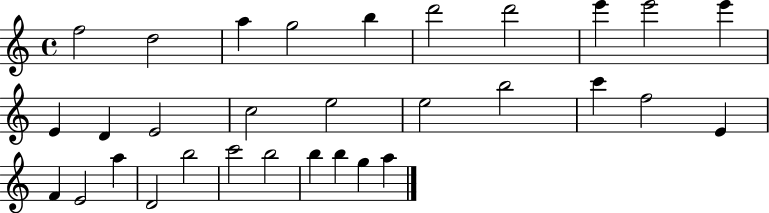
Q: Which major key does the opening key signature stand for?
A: C major